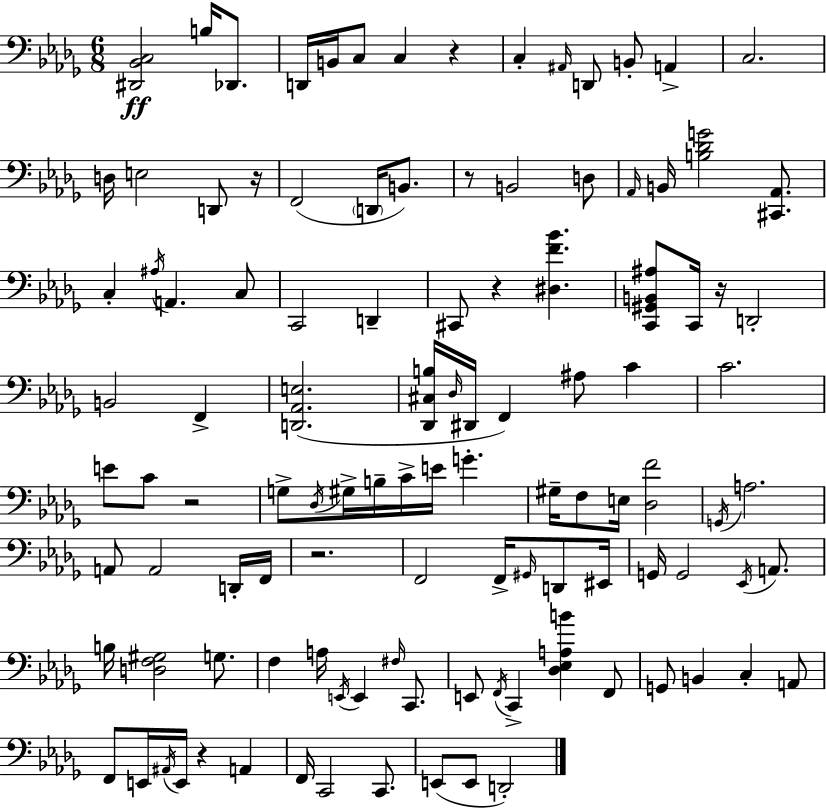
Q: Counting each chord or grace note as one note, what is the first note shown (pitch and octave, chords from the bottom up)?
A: [D#2,Bb2,C3]